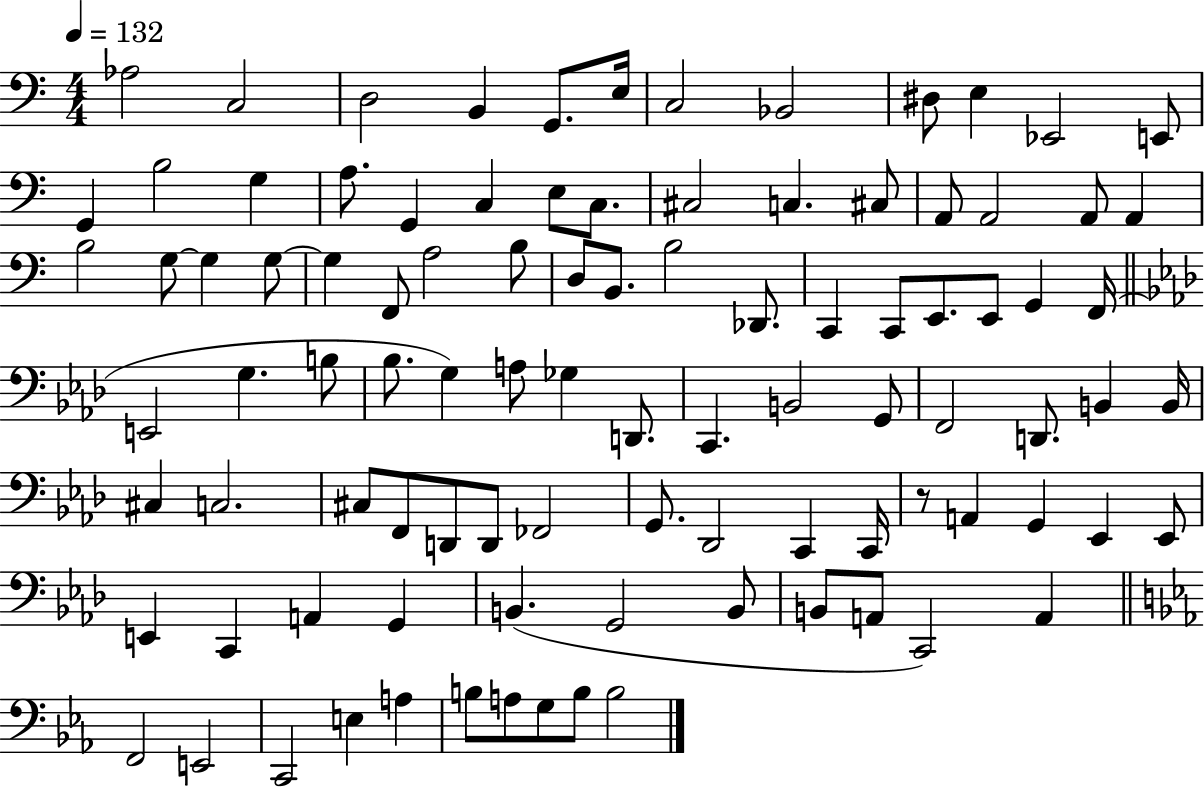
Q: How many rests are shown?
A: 1